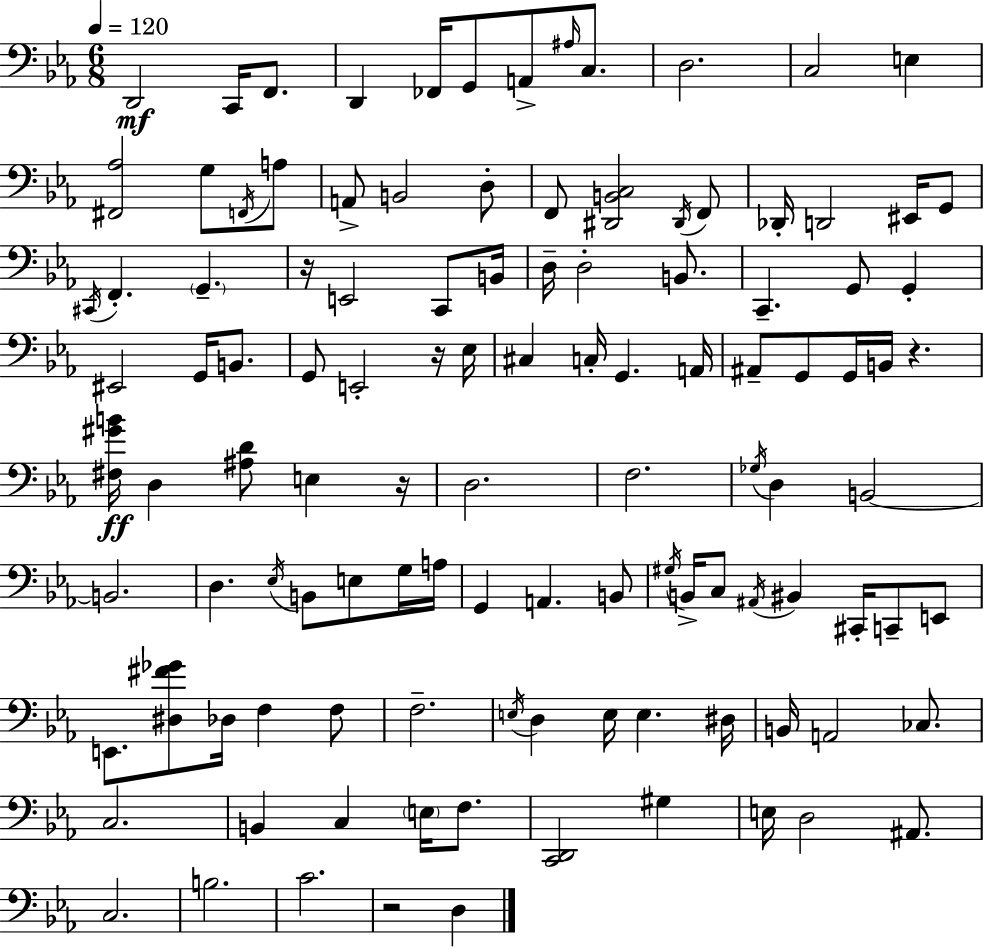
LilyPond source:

{
  \clef bass
  \numericTimeSignature
  \time 6/8
  \key c \minor
  \tempo 4 = 120
  d,2\mf c,16 f,8. | d,4 fes,16 g,8 a,8-> \grace { ais16 } c8. | d2. | c2 e4 | \break <fis, aes>2 g8 \acciaccatura { f,16 } a8 | a,8-> b,2 d8-. | f,8 <dis, b, c>2 \acciaccatura { dis,16 } f,8 | des,16-. d,2 eis,16 g,8 | \break \acciaccatura { cis,16 } f,4.-. \parenthesize g,4.-- | r16 e,2 c,8 b,16 | d16-- d2-. b,8. | c,4.-- g,8 g,4-. | \break eis,2 g,16 b,8. | g,8 e,2-. r16 ees16 | cis4 c16-. g,4. a,16 | ais,8-- g,8 g,16 b,16 r4. | \break <fis gis' b'>16\ff d4 <ais d'>8 e4 r16 | d2. | f2. | \acciaccatura { ges16 } d4 b,2~ | \break b,2. | d4. \acciaccatura { ees16 } b,8 e8 g16 a16 | g,4 a,4. b,8 | \acciaccatura { gis16 } b,16-> c8 \acciaccatura { ais,16 } bis,4 cis,16-. c,8-- e,8 | \break e,8. <dis fis' ges'>8 des16 f4 f8 | f2.-- | \acciaccatura { e16 } d4 e16 e4. dis16 | b,16 a,2 ces8. | \break c2. | b,4 c4 \parenthesize e16 f8. | <c, d,>2 gis4 | e16 d2 ais,8. | \break c2. | b2. | c'2. | r2 d4 | \break \bar "|."
}